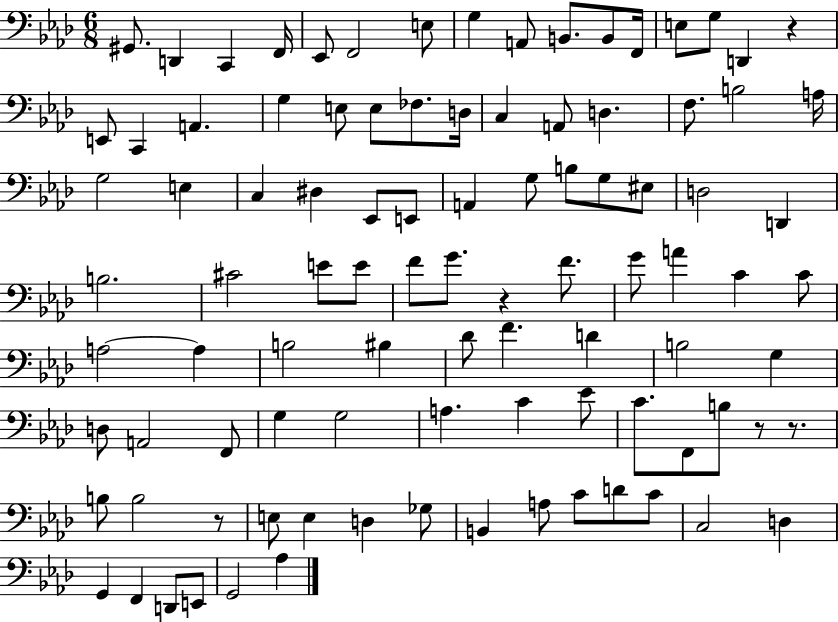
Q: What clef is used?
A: bass